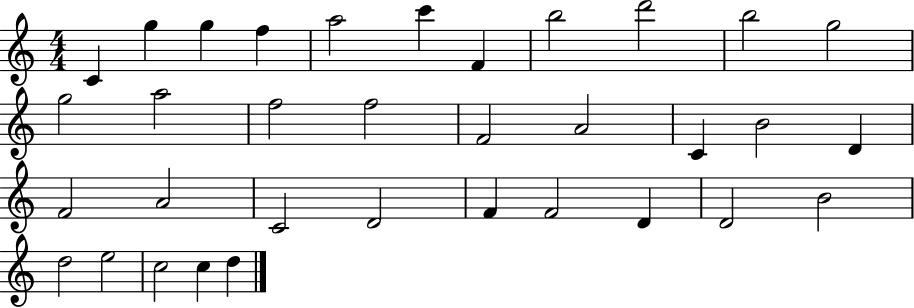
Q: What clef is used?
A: treble